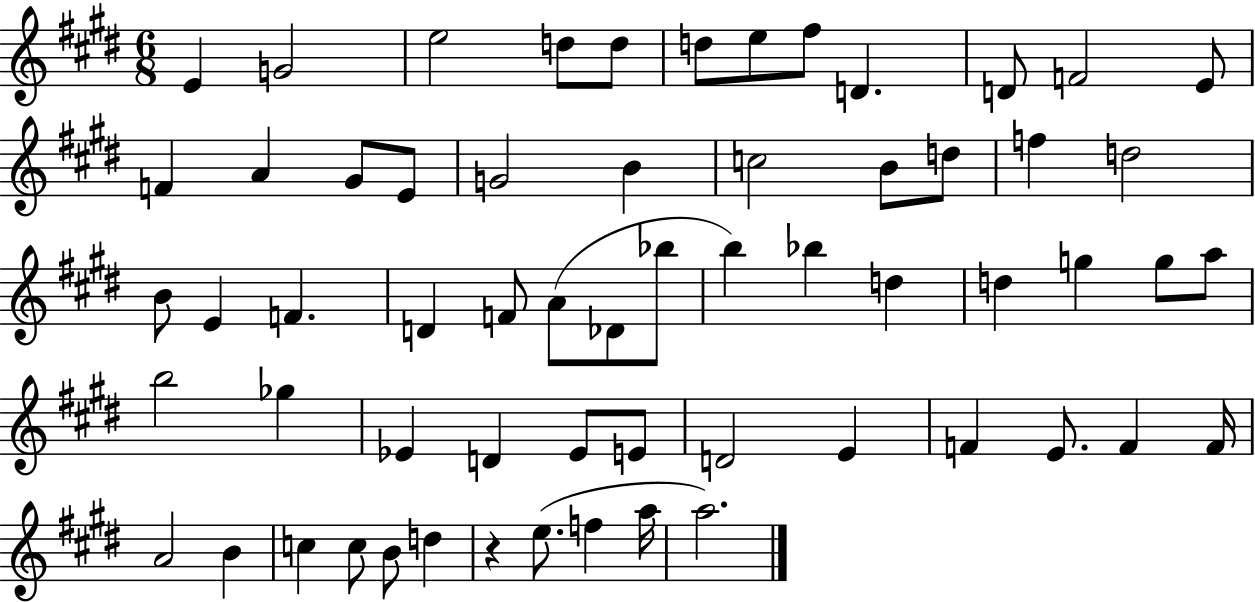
{
  \clef treble
  \numericTimeSignature
  \time 6/8
  \key e \major
  e'4 g'2 | e''2 d''8 d''8 | d''8 e''8 fis''8 d'4. | d'8 f'2 e'8 | \break f'4 a'4 gis'8 e'8 | g'2 b'4 | c''2 b'8 d''8 | f''4 d''2 | \break b'8 e'4 f'4. | d'4 f'8 a'8( des'8 bes''8 | b''4) bes''4 d''4 | d''4 g''4 g''8 a''8 | \break b''2 ges''4 | ees'4 d'4 ees'8 e'8 | d'2 e'4 | f'4 e'8. f'4 f'16 | \break a'2 b'4 | c''4 c''8 b'8 d''4 | r4 e''8.( f''4 a''16 | a''2.) | \break \bar "|."
}